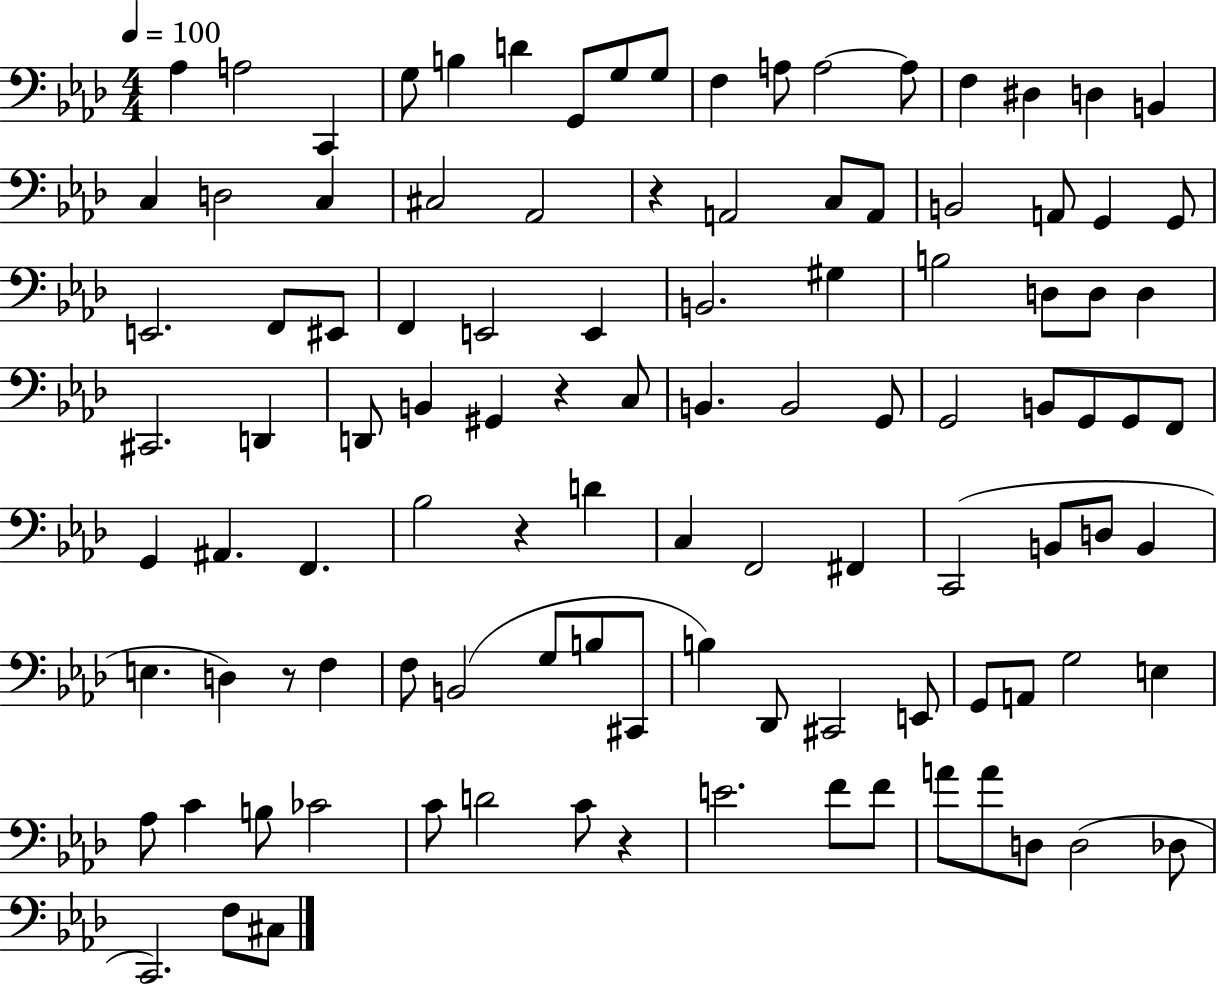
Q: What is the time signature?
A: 4/4